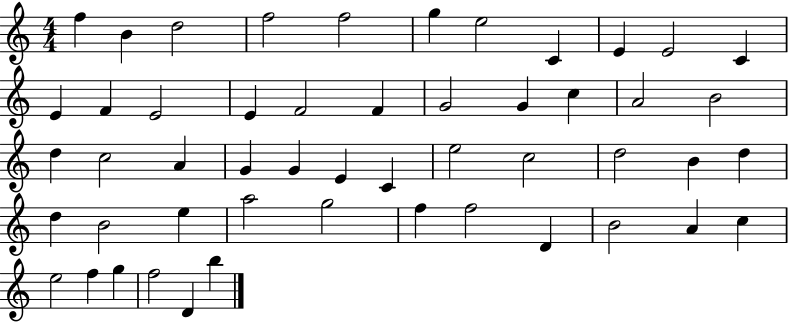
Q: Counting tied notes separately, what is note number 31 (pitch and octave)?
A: C5